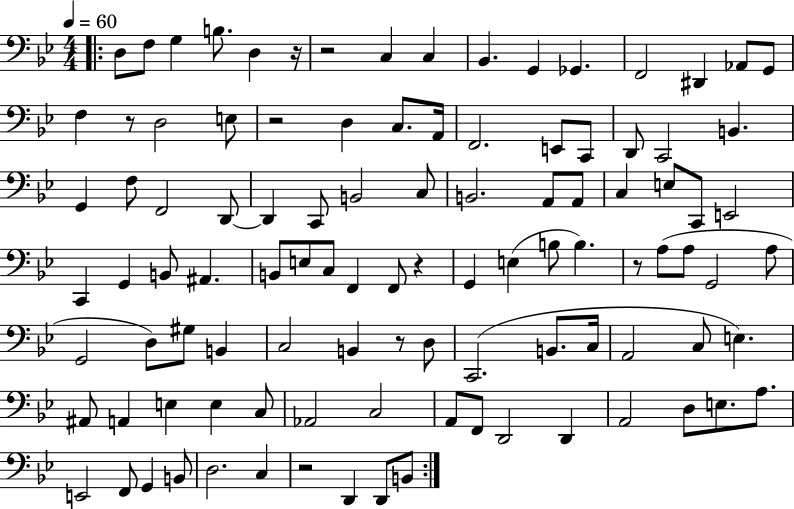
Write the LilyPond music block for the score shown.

{
  \clef bass
  \numericTimeSignature
  \time 4/4
  \key bes \major
  \tempo 4 = 60
  \repeat volta 2 { \bar ".|:" d8 f8 g4 b8. d4 r16 | r2 c4 c4 | bes,4. g,4 ges,4. | f,2 dis,4 aes,8 g,8 | \break f4 r8 d2 e8 | r2 d4 c8. a,16 | f,2. e,8 c,8 | d,8 c,2 b,4. | \break g,4 f8 f,2 d,8~ | d,4 c,8 b,2 c8 | b,2. a,8 a,8 | c4 e8 c,8 e,2 | \break c,4 g,4 b,8 ais,4. | b,8 e8 c8 f,4 f,8 r4 | g,4 e4( b8 b4.) | r8 a8( a8 g,2 a8 | \break g,2 d8) gis8 b,4 | c2 b,4 r8 d8 | c,2.( b,8. c16 | a,2 c8 e4.) | \break ais,8 a,4 e4 e4 c8 | aes,2 c2 | a,8 f,8 d,2 d,4 | a,2 d8 e8. a8. | \break e,2 f,8 g,4 b,8 | d2. c4 | r2 d,4 d,8 b,8 | }
}